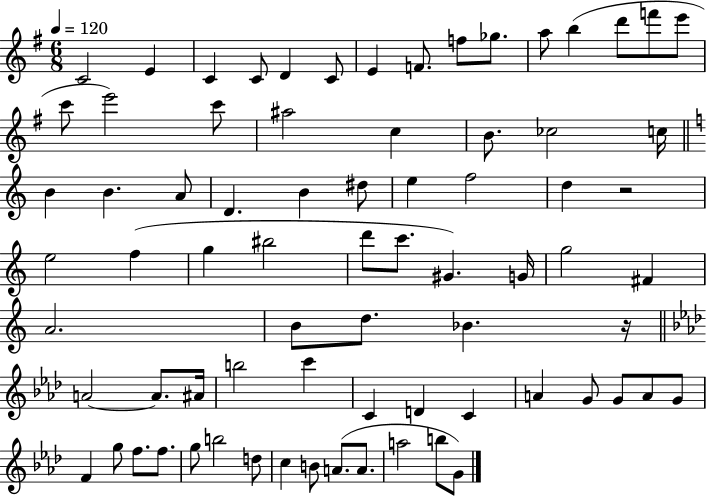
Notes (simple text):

C4/h E4/q C4/q C4/e D4/q C4/e E4/q F4/e. F5/e Gb5/e. A5/e B5/q D6/e F6/e E6/e C6/e E6/h C6/e A#5/h C5/q B4/e. Cb5/h C5/s B4/q B4/q. A4/e D4/q. B4/q D#5/e E5/q F5/h D5/q R/h E5/h F5/q G5/q B#5/h D6/e C6/e. G#4/q. G4/s G5/h F#4/q A4/h. B4/e D5/e. Bb4/q. R/s A4/h A4/e. A#4/s B5/h C6/q C4/q D4/q C4/q A4/q G4/e G4/e A4/e G4/e F4/q G5/e F5/e. F5/e. G5/e B5/h D5/e C5/q B4/e A4/e. A4/e. A5/h B5/e G4/e